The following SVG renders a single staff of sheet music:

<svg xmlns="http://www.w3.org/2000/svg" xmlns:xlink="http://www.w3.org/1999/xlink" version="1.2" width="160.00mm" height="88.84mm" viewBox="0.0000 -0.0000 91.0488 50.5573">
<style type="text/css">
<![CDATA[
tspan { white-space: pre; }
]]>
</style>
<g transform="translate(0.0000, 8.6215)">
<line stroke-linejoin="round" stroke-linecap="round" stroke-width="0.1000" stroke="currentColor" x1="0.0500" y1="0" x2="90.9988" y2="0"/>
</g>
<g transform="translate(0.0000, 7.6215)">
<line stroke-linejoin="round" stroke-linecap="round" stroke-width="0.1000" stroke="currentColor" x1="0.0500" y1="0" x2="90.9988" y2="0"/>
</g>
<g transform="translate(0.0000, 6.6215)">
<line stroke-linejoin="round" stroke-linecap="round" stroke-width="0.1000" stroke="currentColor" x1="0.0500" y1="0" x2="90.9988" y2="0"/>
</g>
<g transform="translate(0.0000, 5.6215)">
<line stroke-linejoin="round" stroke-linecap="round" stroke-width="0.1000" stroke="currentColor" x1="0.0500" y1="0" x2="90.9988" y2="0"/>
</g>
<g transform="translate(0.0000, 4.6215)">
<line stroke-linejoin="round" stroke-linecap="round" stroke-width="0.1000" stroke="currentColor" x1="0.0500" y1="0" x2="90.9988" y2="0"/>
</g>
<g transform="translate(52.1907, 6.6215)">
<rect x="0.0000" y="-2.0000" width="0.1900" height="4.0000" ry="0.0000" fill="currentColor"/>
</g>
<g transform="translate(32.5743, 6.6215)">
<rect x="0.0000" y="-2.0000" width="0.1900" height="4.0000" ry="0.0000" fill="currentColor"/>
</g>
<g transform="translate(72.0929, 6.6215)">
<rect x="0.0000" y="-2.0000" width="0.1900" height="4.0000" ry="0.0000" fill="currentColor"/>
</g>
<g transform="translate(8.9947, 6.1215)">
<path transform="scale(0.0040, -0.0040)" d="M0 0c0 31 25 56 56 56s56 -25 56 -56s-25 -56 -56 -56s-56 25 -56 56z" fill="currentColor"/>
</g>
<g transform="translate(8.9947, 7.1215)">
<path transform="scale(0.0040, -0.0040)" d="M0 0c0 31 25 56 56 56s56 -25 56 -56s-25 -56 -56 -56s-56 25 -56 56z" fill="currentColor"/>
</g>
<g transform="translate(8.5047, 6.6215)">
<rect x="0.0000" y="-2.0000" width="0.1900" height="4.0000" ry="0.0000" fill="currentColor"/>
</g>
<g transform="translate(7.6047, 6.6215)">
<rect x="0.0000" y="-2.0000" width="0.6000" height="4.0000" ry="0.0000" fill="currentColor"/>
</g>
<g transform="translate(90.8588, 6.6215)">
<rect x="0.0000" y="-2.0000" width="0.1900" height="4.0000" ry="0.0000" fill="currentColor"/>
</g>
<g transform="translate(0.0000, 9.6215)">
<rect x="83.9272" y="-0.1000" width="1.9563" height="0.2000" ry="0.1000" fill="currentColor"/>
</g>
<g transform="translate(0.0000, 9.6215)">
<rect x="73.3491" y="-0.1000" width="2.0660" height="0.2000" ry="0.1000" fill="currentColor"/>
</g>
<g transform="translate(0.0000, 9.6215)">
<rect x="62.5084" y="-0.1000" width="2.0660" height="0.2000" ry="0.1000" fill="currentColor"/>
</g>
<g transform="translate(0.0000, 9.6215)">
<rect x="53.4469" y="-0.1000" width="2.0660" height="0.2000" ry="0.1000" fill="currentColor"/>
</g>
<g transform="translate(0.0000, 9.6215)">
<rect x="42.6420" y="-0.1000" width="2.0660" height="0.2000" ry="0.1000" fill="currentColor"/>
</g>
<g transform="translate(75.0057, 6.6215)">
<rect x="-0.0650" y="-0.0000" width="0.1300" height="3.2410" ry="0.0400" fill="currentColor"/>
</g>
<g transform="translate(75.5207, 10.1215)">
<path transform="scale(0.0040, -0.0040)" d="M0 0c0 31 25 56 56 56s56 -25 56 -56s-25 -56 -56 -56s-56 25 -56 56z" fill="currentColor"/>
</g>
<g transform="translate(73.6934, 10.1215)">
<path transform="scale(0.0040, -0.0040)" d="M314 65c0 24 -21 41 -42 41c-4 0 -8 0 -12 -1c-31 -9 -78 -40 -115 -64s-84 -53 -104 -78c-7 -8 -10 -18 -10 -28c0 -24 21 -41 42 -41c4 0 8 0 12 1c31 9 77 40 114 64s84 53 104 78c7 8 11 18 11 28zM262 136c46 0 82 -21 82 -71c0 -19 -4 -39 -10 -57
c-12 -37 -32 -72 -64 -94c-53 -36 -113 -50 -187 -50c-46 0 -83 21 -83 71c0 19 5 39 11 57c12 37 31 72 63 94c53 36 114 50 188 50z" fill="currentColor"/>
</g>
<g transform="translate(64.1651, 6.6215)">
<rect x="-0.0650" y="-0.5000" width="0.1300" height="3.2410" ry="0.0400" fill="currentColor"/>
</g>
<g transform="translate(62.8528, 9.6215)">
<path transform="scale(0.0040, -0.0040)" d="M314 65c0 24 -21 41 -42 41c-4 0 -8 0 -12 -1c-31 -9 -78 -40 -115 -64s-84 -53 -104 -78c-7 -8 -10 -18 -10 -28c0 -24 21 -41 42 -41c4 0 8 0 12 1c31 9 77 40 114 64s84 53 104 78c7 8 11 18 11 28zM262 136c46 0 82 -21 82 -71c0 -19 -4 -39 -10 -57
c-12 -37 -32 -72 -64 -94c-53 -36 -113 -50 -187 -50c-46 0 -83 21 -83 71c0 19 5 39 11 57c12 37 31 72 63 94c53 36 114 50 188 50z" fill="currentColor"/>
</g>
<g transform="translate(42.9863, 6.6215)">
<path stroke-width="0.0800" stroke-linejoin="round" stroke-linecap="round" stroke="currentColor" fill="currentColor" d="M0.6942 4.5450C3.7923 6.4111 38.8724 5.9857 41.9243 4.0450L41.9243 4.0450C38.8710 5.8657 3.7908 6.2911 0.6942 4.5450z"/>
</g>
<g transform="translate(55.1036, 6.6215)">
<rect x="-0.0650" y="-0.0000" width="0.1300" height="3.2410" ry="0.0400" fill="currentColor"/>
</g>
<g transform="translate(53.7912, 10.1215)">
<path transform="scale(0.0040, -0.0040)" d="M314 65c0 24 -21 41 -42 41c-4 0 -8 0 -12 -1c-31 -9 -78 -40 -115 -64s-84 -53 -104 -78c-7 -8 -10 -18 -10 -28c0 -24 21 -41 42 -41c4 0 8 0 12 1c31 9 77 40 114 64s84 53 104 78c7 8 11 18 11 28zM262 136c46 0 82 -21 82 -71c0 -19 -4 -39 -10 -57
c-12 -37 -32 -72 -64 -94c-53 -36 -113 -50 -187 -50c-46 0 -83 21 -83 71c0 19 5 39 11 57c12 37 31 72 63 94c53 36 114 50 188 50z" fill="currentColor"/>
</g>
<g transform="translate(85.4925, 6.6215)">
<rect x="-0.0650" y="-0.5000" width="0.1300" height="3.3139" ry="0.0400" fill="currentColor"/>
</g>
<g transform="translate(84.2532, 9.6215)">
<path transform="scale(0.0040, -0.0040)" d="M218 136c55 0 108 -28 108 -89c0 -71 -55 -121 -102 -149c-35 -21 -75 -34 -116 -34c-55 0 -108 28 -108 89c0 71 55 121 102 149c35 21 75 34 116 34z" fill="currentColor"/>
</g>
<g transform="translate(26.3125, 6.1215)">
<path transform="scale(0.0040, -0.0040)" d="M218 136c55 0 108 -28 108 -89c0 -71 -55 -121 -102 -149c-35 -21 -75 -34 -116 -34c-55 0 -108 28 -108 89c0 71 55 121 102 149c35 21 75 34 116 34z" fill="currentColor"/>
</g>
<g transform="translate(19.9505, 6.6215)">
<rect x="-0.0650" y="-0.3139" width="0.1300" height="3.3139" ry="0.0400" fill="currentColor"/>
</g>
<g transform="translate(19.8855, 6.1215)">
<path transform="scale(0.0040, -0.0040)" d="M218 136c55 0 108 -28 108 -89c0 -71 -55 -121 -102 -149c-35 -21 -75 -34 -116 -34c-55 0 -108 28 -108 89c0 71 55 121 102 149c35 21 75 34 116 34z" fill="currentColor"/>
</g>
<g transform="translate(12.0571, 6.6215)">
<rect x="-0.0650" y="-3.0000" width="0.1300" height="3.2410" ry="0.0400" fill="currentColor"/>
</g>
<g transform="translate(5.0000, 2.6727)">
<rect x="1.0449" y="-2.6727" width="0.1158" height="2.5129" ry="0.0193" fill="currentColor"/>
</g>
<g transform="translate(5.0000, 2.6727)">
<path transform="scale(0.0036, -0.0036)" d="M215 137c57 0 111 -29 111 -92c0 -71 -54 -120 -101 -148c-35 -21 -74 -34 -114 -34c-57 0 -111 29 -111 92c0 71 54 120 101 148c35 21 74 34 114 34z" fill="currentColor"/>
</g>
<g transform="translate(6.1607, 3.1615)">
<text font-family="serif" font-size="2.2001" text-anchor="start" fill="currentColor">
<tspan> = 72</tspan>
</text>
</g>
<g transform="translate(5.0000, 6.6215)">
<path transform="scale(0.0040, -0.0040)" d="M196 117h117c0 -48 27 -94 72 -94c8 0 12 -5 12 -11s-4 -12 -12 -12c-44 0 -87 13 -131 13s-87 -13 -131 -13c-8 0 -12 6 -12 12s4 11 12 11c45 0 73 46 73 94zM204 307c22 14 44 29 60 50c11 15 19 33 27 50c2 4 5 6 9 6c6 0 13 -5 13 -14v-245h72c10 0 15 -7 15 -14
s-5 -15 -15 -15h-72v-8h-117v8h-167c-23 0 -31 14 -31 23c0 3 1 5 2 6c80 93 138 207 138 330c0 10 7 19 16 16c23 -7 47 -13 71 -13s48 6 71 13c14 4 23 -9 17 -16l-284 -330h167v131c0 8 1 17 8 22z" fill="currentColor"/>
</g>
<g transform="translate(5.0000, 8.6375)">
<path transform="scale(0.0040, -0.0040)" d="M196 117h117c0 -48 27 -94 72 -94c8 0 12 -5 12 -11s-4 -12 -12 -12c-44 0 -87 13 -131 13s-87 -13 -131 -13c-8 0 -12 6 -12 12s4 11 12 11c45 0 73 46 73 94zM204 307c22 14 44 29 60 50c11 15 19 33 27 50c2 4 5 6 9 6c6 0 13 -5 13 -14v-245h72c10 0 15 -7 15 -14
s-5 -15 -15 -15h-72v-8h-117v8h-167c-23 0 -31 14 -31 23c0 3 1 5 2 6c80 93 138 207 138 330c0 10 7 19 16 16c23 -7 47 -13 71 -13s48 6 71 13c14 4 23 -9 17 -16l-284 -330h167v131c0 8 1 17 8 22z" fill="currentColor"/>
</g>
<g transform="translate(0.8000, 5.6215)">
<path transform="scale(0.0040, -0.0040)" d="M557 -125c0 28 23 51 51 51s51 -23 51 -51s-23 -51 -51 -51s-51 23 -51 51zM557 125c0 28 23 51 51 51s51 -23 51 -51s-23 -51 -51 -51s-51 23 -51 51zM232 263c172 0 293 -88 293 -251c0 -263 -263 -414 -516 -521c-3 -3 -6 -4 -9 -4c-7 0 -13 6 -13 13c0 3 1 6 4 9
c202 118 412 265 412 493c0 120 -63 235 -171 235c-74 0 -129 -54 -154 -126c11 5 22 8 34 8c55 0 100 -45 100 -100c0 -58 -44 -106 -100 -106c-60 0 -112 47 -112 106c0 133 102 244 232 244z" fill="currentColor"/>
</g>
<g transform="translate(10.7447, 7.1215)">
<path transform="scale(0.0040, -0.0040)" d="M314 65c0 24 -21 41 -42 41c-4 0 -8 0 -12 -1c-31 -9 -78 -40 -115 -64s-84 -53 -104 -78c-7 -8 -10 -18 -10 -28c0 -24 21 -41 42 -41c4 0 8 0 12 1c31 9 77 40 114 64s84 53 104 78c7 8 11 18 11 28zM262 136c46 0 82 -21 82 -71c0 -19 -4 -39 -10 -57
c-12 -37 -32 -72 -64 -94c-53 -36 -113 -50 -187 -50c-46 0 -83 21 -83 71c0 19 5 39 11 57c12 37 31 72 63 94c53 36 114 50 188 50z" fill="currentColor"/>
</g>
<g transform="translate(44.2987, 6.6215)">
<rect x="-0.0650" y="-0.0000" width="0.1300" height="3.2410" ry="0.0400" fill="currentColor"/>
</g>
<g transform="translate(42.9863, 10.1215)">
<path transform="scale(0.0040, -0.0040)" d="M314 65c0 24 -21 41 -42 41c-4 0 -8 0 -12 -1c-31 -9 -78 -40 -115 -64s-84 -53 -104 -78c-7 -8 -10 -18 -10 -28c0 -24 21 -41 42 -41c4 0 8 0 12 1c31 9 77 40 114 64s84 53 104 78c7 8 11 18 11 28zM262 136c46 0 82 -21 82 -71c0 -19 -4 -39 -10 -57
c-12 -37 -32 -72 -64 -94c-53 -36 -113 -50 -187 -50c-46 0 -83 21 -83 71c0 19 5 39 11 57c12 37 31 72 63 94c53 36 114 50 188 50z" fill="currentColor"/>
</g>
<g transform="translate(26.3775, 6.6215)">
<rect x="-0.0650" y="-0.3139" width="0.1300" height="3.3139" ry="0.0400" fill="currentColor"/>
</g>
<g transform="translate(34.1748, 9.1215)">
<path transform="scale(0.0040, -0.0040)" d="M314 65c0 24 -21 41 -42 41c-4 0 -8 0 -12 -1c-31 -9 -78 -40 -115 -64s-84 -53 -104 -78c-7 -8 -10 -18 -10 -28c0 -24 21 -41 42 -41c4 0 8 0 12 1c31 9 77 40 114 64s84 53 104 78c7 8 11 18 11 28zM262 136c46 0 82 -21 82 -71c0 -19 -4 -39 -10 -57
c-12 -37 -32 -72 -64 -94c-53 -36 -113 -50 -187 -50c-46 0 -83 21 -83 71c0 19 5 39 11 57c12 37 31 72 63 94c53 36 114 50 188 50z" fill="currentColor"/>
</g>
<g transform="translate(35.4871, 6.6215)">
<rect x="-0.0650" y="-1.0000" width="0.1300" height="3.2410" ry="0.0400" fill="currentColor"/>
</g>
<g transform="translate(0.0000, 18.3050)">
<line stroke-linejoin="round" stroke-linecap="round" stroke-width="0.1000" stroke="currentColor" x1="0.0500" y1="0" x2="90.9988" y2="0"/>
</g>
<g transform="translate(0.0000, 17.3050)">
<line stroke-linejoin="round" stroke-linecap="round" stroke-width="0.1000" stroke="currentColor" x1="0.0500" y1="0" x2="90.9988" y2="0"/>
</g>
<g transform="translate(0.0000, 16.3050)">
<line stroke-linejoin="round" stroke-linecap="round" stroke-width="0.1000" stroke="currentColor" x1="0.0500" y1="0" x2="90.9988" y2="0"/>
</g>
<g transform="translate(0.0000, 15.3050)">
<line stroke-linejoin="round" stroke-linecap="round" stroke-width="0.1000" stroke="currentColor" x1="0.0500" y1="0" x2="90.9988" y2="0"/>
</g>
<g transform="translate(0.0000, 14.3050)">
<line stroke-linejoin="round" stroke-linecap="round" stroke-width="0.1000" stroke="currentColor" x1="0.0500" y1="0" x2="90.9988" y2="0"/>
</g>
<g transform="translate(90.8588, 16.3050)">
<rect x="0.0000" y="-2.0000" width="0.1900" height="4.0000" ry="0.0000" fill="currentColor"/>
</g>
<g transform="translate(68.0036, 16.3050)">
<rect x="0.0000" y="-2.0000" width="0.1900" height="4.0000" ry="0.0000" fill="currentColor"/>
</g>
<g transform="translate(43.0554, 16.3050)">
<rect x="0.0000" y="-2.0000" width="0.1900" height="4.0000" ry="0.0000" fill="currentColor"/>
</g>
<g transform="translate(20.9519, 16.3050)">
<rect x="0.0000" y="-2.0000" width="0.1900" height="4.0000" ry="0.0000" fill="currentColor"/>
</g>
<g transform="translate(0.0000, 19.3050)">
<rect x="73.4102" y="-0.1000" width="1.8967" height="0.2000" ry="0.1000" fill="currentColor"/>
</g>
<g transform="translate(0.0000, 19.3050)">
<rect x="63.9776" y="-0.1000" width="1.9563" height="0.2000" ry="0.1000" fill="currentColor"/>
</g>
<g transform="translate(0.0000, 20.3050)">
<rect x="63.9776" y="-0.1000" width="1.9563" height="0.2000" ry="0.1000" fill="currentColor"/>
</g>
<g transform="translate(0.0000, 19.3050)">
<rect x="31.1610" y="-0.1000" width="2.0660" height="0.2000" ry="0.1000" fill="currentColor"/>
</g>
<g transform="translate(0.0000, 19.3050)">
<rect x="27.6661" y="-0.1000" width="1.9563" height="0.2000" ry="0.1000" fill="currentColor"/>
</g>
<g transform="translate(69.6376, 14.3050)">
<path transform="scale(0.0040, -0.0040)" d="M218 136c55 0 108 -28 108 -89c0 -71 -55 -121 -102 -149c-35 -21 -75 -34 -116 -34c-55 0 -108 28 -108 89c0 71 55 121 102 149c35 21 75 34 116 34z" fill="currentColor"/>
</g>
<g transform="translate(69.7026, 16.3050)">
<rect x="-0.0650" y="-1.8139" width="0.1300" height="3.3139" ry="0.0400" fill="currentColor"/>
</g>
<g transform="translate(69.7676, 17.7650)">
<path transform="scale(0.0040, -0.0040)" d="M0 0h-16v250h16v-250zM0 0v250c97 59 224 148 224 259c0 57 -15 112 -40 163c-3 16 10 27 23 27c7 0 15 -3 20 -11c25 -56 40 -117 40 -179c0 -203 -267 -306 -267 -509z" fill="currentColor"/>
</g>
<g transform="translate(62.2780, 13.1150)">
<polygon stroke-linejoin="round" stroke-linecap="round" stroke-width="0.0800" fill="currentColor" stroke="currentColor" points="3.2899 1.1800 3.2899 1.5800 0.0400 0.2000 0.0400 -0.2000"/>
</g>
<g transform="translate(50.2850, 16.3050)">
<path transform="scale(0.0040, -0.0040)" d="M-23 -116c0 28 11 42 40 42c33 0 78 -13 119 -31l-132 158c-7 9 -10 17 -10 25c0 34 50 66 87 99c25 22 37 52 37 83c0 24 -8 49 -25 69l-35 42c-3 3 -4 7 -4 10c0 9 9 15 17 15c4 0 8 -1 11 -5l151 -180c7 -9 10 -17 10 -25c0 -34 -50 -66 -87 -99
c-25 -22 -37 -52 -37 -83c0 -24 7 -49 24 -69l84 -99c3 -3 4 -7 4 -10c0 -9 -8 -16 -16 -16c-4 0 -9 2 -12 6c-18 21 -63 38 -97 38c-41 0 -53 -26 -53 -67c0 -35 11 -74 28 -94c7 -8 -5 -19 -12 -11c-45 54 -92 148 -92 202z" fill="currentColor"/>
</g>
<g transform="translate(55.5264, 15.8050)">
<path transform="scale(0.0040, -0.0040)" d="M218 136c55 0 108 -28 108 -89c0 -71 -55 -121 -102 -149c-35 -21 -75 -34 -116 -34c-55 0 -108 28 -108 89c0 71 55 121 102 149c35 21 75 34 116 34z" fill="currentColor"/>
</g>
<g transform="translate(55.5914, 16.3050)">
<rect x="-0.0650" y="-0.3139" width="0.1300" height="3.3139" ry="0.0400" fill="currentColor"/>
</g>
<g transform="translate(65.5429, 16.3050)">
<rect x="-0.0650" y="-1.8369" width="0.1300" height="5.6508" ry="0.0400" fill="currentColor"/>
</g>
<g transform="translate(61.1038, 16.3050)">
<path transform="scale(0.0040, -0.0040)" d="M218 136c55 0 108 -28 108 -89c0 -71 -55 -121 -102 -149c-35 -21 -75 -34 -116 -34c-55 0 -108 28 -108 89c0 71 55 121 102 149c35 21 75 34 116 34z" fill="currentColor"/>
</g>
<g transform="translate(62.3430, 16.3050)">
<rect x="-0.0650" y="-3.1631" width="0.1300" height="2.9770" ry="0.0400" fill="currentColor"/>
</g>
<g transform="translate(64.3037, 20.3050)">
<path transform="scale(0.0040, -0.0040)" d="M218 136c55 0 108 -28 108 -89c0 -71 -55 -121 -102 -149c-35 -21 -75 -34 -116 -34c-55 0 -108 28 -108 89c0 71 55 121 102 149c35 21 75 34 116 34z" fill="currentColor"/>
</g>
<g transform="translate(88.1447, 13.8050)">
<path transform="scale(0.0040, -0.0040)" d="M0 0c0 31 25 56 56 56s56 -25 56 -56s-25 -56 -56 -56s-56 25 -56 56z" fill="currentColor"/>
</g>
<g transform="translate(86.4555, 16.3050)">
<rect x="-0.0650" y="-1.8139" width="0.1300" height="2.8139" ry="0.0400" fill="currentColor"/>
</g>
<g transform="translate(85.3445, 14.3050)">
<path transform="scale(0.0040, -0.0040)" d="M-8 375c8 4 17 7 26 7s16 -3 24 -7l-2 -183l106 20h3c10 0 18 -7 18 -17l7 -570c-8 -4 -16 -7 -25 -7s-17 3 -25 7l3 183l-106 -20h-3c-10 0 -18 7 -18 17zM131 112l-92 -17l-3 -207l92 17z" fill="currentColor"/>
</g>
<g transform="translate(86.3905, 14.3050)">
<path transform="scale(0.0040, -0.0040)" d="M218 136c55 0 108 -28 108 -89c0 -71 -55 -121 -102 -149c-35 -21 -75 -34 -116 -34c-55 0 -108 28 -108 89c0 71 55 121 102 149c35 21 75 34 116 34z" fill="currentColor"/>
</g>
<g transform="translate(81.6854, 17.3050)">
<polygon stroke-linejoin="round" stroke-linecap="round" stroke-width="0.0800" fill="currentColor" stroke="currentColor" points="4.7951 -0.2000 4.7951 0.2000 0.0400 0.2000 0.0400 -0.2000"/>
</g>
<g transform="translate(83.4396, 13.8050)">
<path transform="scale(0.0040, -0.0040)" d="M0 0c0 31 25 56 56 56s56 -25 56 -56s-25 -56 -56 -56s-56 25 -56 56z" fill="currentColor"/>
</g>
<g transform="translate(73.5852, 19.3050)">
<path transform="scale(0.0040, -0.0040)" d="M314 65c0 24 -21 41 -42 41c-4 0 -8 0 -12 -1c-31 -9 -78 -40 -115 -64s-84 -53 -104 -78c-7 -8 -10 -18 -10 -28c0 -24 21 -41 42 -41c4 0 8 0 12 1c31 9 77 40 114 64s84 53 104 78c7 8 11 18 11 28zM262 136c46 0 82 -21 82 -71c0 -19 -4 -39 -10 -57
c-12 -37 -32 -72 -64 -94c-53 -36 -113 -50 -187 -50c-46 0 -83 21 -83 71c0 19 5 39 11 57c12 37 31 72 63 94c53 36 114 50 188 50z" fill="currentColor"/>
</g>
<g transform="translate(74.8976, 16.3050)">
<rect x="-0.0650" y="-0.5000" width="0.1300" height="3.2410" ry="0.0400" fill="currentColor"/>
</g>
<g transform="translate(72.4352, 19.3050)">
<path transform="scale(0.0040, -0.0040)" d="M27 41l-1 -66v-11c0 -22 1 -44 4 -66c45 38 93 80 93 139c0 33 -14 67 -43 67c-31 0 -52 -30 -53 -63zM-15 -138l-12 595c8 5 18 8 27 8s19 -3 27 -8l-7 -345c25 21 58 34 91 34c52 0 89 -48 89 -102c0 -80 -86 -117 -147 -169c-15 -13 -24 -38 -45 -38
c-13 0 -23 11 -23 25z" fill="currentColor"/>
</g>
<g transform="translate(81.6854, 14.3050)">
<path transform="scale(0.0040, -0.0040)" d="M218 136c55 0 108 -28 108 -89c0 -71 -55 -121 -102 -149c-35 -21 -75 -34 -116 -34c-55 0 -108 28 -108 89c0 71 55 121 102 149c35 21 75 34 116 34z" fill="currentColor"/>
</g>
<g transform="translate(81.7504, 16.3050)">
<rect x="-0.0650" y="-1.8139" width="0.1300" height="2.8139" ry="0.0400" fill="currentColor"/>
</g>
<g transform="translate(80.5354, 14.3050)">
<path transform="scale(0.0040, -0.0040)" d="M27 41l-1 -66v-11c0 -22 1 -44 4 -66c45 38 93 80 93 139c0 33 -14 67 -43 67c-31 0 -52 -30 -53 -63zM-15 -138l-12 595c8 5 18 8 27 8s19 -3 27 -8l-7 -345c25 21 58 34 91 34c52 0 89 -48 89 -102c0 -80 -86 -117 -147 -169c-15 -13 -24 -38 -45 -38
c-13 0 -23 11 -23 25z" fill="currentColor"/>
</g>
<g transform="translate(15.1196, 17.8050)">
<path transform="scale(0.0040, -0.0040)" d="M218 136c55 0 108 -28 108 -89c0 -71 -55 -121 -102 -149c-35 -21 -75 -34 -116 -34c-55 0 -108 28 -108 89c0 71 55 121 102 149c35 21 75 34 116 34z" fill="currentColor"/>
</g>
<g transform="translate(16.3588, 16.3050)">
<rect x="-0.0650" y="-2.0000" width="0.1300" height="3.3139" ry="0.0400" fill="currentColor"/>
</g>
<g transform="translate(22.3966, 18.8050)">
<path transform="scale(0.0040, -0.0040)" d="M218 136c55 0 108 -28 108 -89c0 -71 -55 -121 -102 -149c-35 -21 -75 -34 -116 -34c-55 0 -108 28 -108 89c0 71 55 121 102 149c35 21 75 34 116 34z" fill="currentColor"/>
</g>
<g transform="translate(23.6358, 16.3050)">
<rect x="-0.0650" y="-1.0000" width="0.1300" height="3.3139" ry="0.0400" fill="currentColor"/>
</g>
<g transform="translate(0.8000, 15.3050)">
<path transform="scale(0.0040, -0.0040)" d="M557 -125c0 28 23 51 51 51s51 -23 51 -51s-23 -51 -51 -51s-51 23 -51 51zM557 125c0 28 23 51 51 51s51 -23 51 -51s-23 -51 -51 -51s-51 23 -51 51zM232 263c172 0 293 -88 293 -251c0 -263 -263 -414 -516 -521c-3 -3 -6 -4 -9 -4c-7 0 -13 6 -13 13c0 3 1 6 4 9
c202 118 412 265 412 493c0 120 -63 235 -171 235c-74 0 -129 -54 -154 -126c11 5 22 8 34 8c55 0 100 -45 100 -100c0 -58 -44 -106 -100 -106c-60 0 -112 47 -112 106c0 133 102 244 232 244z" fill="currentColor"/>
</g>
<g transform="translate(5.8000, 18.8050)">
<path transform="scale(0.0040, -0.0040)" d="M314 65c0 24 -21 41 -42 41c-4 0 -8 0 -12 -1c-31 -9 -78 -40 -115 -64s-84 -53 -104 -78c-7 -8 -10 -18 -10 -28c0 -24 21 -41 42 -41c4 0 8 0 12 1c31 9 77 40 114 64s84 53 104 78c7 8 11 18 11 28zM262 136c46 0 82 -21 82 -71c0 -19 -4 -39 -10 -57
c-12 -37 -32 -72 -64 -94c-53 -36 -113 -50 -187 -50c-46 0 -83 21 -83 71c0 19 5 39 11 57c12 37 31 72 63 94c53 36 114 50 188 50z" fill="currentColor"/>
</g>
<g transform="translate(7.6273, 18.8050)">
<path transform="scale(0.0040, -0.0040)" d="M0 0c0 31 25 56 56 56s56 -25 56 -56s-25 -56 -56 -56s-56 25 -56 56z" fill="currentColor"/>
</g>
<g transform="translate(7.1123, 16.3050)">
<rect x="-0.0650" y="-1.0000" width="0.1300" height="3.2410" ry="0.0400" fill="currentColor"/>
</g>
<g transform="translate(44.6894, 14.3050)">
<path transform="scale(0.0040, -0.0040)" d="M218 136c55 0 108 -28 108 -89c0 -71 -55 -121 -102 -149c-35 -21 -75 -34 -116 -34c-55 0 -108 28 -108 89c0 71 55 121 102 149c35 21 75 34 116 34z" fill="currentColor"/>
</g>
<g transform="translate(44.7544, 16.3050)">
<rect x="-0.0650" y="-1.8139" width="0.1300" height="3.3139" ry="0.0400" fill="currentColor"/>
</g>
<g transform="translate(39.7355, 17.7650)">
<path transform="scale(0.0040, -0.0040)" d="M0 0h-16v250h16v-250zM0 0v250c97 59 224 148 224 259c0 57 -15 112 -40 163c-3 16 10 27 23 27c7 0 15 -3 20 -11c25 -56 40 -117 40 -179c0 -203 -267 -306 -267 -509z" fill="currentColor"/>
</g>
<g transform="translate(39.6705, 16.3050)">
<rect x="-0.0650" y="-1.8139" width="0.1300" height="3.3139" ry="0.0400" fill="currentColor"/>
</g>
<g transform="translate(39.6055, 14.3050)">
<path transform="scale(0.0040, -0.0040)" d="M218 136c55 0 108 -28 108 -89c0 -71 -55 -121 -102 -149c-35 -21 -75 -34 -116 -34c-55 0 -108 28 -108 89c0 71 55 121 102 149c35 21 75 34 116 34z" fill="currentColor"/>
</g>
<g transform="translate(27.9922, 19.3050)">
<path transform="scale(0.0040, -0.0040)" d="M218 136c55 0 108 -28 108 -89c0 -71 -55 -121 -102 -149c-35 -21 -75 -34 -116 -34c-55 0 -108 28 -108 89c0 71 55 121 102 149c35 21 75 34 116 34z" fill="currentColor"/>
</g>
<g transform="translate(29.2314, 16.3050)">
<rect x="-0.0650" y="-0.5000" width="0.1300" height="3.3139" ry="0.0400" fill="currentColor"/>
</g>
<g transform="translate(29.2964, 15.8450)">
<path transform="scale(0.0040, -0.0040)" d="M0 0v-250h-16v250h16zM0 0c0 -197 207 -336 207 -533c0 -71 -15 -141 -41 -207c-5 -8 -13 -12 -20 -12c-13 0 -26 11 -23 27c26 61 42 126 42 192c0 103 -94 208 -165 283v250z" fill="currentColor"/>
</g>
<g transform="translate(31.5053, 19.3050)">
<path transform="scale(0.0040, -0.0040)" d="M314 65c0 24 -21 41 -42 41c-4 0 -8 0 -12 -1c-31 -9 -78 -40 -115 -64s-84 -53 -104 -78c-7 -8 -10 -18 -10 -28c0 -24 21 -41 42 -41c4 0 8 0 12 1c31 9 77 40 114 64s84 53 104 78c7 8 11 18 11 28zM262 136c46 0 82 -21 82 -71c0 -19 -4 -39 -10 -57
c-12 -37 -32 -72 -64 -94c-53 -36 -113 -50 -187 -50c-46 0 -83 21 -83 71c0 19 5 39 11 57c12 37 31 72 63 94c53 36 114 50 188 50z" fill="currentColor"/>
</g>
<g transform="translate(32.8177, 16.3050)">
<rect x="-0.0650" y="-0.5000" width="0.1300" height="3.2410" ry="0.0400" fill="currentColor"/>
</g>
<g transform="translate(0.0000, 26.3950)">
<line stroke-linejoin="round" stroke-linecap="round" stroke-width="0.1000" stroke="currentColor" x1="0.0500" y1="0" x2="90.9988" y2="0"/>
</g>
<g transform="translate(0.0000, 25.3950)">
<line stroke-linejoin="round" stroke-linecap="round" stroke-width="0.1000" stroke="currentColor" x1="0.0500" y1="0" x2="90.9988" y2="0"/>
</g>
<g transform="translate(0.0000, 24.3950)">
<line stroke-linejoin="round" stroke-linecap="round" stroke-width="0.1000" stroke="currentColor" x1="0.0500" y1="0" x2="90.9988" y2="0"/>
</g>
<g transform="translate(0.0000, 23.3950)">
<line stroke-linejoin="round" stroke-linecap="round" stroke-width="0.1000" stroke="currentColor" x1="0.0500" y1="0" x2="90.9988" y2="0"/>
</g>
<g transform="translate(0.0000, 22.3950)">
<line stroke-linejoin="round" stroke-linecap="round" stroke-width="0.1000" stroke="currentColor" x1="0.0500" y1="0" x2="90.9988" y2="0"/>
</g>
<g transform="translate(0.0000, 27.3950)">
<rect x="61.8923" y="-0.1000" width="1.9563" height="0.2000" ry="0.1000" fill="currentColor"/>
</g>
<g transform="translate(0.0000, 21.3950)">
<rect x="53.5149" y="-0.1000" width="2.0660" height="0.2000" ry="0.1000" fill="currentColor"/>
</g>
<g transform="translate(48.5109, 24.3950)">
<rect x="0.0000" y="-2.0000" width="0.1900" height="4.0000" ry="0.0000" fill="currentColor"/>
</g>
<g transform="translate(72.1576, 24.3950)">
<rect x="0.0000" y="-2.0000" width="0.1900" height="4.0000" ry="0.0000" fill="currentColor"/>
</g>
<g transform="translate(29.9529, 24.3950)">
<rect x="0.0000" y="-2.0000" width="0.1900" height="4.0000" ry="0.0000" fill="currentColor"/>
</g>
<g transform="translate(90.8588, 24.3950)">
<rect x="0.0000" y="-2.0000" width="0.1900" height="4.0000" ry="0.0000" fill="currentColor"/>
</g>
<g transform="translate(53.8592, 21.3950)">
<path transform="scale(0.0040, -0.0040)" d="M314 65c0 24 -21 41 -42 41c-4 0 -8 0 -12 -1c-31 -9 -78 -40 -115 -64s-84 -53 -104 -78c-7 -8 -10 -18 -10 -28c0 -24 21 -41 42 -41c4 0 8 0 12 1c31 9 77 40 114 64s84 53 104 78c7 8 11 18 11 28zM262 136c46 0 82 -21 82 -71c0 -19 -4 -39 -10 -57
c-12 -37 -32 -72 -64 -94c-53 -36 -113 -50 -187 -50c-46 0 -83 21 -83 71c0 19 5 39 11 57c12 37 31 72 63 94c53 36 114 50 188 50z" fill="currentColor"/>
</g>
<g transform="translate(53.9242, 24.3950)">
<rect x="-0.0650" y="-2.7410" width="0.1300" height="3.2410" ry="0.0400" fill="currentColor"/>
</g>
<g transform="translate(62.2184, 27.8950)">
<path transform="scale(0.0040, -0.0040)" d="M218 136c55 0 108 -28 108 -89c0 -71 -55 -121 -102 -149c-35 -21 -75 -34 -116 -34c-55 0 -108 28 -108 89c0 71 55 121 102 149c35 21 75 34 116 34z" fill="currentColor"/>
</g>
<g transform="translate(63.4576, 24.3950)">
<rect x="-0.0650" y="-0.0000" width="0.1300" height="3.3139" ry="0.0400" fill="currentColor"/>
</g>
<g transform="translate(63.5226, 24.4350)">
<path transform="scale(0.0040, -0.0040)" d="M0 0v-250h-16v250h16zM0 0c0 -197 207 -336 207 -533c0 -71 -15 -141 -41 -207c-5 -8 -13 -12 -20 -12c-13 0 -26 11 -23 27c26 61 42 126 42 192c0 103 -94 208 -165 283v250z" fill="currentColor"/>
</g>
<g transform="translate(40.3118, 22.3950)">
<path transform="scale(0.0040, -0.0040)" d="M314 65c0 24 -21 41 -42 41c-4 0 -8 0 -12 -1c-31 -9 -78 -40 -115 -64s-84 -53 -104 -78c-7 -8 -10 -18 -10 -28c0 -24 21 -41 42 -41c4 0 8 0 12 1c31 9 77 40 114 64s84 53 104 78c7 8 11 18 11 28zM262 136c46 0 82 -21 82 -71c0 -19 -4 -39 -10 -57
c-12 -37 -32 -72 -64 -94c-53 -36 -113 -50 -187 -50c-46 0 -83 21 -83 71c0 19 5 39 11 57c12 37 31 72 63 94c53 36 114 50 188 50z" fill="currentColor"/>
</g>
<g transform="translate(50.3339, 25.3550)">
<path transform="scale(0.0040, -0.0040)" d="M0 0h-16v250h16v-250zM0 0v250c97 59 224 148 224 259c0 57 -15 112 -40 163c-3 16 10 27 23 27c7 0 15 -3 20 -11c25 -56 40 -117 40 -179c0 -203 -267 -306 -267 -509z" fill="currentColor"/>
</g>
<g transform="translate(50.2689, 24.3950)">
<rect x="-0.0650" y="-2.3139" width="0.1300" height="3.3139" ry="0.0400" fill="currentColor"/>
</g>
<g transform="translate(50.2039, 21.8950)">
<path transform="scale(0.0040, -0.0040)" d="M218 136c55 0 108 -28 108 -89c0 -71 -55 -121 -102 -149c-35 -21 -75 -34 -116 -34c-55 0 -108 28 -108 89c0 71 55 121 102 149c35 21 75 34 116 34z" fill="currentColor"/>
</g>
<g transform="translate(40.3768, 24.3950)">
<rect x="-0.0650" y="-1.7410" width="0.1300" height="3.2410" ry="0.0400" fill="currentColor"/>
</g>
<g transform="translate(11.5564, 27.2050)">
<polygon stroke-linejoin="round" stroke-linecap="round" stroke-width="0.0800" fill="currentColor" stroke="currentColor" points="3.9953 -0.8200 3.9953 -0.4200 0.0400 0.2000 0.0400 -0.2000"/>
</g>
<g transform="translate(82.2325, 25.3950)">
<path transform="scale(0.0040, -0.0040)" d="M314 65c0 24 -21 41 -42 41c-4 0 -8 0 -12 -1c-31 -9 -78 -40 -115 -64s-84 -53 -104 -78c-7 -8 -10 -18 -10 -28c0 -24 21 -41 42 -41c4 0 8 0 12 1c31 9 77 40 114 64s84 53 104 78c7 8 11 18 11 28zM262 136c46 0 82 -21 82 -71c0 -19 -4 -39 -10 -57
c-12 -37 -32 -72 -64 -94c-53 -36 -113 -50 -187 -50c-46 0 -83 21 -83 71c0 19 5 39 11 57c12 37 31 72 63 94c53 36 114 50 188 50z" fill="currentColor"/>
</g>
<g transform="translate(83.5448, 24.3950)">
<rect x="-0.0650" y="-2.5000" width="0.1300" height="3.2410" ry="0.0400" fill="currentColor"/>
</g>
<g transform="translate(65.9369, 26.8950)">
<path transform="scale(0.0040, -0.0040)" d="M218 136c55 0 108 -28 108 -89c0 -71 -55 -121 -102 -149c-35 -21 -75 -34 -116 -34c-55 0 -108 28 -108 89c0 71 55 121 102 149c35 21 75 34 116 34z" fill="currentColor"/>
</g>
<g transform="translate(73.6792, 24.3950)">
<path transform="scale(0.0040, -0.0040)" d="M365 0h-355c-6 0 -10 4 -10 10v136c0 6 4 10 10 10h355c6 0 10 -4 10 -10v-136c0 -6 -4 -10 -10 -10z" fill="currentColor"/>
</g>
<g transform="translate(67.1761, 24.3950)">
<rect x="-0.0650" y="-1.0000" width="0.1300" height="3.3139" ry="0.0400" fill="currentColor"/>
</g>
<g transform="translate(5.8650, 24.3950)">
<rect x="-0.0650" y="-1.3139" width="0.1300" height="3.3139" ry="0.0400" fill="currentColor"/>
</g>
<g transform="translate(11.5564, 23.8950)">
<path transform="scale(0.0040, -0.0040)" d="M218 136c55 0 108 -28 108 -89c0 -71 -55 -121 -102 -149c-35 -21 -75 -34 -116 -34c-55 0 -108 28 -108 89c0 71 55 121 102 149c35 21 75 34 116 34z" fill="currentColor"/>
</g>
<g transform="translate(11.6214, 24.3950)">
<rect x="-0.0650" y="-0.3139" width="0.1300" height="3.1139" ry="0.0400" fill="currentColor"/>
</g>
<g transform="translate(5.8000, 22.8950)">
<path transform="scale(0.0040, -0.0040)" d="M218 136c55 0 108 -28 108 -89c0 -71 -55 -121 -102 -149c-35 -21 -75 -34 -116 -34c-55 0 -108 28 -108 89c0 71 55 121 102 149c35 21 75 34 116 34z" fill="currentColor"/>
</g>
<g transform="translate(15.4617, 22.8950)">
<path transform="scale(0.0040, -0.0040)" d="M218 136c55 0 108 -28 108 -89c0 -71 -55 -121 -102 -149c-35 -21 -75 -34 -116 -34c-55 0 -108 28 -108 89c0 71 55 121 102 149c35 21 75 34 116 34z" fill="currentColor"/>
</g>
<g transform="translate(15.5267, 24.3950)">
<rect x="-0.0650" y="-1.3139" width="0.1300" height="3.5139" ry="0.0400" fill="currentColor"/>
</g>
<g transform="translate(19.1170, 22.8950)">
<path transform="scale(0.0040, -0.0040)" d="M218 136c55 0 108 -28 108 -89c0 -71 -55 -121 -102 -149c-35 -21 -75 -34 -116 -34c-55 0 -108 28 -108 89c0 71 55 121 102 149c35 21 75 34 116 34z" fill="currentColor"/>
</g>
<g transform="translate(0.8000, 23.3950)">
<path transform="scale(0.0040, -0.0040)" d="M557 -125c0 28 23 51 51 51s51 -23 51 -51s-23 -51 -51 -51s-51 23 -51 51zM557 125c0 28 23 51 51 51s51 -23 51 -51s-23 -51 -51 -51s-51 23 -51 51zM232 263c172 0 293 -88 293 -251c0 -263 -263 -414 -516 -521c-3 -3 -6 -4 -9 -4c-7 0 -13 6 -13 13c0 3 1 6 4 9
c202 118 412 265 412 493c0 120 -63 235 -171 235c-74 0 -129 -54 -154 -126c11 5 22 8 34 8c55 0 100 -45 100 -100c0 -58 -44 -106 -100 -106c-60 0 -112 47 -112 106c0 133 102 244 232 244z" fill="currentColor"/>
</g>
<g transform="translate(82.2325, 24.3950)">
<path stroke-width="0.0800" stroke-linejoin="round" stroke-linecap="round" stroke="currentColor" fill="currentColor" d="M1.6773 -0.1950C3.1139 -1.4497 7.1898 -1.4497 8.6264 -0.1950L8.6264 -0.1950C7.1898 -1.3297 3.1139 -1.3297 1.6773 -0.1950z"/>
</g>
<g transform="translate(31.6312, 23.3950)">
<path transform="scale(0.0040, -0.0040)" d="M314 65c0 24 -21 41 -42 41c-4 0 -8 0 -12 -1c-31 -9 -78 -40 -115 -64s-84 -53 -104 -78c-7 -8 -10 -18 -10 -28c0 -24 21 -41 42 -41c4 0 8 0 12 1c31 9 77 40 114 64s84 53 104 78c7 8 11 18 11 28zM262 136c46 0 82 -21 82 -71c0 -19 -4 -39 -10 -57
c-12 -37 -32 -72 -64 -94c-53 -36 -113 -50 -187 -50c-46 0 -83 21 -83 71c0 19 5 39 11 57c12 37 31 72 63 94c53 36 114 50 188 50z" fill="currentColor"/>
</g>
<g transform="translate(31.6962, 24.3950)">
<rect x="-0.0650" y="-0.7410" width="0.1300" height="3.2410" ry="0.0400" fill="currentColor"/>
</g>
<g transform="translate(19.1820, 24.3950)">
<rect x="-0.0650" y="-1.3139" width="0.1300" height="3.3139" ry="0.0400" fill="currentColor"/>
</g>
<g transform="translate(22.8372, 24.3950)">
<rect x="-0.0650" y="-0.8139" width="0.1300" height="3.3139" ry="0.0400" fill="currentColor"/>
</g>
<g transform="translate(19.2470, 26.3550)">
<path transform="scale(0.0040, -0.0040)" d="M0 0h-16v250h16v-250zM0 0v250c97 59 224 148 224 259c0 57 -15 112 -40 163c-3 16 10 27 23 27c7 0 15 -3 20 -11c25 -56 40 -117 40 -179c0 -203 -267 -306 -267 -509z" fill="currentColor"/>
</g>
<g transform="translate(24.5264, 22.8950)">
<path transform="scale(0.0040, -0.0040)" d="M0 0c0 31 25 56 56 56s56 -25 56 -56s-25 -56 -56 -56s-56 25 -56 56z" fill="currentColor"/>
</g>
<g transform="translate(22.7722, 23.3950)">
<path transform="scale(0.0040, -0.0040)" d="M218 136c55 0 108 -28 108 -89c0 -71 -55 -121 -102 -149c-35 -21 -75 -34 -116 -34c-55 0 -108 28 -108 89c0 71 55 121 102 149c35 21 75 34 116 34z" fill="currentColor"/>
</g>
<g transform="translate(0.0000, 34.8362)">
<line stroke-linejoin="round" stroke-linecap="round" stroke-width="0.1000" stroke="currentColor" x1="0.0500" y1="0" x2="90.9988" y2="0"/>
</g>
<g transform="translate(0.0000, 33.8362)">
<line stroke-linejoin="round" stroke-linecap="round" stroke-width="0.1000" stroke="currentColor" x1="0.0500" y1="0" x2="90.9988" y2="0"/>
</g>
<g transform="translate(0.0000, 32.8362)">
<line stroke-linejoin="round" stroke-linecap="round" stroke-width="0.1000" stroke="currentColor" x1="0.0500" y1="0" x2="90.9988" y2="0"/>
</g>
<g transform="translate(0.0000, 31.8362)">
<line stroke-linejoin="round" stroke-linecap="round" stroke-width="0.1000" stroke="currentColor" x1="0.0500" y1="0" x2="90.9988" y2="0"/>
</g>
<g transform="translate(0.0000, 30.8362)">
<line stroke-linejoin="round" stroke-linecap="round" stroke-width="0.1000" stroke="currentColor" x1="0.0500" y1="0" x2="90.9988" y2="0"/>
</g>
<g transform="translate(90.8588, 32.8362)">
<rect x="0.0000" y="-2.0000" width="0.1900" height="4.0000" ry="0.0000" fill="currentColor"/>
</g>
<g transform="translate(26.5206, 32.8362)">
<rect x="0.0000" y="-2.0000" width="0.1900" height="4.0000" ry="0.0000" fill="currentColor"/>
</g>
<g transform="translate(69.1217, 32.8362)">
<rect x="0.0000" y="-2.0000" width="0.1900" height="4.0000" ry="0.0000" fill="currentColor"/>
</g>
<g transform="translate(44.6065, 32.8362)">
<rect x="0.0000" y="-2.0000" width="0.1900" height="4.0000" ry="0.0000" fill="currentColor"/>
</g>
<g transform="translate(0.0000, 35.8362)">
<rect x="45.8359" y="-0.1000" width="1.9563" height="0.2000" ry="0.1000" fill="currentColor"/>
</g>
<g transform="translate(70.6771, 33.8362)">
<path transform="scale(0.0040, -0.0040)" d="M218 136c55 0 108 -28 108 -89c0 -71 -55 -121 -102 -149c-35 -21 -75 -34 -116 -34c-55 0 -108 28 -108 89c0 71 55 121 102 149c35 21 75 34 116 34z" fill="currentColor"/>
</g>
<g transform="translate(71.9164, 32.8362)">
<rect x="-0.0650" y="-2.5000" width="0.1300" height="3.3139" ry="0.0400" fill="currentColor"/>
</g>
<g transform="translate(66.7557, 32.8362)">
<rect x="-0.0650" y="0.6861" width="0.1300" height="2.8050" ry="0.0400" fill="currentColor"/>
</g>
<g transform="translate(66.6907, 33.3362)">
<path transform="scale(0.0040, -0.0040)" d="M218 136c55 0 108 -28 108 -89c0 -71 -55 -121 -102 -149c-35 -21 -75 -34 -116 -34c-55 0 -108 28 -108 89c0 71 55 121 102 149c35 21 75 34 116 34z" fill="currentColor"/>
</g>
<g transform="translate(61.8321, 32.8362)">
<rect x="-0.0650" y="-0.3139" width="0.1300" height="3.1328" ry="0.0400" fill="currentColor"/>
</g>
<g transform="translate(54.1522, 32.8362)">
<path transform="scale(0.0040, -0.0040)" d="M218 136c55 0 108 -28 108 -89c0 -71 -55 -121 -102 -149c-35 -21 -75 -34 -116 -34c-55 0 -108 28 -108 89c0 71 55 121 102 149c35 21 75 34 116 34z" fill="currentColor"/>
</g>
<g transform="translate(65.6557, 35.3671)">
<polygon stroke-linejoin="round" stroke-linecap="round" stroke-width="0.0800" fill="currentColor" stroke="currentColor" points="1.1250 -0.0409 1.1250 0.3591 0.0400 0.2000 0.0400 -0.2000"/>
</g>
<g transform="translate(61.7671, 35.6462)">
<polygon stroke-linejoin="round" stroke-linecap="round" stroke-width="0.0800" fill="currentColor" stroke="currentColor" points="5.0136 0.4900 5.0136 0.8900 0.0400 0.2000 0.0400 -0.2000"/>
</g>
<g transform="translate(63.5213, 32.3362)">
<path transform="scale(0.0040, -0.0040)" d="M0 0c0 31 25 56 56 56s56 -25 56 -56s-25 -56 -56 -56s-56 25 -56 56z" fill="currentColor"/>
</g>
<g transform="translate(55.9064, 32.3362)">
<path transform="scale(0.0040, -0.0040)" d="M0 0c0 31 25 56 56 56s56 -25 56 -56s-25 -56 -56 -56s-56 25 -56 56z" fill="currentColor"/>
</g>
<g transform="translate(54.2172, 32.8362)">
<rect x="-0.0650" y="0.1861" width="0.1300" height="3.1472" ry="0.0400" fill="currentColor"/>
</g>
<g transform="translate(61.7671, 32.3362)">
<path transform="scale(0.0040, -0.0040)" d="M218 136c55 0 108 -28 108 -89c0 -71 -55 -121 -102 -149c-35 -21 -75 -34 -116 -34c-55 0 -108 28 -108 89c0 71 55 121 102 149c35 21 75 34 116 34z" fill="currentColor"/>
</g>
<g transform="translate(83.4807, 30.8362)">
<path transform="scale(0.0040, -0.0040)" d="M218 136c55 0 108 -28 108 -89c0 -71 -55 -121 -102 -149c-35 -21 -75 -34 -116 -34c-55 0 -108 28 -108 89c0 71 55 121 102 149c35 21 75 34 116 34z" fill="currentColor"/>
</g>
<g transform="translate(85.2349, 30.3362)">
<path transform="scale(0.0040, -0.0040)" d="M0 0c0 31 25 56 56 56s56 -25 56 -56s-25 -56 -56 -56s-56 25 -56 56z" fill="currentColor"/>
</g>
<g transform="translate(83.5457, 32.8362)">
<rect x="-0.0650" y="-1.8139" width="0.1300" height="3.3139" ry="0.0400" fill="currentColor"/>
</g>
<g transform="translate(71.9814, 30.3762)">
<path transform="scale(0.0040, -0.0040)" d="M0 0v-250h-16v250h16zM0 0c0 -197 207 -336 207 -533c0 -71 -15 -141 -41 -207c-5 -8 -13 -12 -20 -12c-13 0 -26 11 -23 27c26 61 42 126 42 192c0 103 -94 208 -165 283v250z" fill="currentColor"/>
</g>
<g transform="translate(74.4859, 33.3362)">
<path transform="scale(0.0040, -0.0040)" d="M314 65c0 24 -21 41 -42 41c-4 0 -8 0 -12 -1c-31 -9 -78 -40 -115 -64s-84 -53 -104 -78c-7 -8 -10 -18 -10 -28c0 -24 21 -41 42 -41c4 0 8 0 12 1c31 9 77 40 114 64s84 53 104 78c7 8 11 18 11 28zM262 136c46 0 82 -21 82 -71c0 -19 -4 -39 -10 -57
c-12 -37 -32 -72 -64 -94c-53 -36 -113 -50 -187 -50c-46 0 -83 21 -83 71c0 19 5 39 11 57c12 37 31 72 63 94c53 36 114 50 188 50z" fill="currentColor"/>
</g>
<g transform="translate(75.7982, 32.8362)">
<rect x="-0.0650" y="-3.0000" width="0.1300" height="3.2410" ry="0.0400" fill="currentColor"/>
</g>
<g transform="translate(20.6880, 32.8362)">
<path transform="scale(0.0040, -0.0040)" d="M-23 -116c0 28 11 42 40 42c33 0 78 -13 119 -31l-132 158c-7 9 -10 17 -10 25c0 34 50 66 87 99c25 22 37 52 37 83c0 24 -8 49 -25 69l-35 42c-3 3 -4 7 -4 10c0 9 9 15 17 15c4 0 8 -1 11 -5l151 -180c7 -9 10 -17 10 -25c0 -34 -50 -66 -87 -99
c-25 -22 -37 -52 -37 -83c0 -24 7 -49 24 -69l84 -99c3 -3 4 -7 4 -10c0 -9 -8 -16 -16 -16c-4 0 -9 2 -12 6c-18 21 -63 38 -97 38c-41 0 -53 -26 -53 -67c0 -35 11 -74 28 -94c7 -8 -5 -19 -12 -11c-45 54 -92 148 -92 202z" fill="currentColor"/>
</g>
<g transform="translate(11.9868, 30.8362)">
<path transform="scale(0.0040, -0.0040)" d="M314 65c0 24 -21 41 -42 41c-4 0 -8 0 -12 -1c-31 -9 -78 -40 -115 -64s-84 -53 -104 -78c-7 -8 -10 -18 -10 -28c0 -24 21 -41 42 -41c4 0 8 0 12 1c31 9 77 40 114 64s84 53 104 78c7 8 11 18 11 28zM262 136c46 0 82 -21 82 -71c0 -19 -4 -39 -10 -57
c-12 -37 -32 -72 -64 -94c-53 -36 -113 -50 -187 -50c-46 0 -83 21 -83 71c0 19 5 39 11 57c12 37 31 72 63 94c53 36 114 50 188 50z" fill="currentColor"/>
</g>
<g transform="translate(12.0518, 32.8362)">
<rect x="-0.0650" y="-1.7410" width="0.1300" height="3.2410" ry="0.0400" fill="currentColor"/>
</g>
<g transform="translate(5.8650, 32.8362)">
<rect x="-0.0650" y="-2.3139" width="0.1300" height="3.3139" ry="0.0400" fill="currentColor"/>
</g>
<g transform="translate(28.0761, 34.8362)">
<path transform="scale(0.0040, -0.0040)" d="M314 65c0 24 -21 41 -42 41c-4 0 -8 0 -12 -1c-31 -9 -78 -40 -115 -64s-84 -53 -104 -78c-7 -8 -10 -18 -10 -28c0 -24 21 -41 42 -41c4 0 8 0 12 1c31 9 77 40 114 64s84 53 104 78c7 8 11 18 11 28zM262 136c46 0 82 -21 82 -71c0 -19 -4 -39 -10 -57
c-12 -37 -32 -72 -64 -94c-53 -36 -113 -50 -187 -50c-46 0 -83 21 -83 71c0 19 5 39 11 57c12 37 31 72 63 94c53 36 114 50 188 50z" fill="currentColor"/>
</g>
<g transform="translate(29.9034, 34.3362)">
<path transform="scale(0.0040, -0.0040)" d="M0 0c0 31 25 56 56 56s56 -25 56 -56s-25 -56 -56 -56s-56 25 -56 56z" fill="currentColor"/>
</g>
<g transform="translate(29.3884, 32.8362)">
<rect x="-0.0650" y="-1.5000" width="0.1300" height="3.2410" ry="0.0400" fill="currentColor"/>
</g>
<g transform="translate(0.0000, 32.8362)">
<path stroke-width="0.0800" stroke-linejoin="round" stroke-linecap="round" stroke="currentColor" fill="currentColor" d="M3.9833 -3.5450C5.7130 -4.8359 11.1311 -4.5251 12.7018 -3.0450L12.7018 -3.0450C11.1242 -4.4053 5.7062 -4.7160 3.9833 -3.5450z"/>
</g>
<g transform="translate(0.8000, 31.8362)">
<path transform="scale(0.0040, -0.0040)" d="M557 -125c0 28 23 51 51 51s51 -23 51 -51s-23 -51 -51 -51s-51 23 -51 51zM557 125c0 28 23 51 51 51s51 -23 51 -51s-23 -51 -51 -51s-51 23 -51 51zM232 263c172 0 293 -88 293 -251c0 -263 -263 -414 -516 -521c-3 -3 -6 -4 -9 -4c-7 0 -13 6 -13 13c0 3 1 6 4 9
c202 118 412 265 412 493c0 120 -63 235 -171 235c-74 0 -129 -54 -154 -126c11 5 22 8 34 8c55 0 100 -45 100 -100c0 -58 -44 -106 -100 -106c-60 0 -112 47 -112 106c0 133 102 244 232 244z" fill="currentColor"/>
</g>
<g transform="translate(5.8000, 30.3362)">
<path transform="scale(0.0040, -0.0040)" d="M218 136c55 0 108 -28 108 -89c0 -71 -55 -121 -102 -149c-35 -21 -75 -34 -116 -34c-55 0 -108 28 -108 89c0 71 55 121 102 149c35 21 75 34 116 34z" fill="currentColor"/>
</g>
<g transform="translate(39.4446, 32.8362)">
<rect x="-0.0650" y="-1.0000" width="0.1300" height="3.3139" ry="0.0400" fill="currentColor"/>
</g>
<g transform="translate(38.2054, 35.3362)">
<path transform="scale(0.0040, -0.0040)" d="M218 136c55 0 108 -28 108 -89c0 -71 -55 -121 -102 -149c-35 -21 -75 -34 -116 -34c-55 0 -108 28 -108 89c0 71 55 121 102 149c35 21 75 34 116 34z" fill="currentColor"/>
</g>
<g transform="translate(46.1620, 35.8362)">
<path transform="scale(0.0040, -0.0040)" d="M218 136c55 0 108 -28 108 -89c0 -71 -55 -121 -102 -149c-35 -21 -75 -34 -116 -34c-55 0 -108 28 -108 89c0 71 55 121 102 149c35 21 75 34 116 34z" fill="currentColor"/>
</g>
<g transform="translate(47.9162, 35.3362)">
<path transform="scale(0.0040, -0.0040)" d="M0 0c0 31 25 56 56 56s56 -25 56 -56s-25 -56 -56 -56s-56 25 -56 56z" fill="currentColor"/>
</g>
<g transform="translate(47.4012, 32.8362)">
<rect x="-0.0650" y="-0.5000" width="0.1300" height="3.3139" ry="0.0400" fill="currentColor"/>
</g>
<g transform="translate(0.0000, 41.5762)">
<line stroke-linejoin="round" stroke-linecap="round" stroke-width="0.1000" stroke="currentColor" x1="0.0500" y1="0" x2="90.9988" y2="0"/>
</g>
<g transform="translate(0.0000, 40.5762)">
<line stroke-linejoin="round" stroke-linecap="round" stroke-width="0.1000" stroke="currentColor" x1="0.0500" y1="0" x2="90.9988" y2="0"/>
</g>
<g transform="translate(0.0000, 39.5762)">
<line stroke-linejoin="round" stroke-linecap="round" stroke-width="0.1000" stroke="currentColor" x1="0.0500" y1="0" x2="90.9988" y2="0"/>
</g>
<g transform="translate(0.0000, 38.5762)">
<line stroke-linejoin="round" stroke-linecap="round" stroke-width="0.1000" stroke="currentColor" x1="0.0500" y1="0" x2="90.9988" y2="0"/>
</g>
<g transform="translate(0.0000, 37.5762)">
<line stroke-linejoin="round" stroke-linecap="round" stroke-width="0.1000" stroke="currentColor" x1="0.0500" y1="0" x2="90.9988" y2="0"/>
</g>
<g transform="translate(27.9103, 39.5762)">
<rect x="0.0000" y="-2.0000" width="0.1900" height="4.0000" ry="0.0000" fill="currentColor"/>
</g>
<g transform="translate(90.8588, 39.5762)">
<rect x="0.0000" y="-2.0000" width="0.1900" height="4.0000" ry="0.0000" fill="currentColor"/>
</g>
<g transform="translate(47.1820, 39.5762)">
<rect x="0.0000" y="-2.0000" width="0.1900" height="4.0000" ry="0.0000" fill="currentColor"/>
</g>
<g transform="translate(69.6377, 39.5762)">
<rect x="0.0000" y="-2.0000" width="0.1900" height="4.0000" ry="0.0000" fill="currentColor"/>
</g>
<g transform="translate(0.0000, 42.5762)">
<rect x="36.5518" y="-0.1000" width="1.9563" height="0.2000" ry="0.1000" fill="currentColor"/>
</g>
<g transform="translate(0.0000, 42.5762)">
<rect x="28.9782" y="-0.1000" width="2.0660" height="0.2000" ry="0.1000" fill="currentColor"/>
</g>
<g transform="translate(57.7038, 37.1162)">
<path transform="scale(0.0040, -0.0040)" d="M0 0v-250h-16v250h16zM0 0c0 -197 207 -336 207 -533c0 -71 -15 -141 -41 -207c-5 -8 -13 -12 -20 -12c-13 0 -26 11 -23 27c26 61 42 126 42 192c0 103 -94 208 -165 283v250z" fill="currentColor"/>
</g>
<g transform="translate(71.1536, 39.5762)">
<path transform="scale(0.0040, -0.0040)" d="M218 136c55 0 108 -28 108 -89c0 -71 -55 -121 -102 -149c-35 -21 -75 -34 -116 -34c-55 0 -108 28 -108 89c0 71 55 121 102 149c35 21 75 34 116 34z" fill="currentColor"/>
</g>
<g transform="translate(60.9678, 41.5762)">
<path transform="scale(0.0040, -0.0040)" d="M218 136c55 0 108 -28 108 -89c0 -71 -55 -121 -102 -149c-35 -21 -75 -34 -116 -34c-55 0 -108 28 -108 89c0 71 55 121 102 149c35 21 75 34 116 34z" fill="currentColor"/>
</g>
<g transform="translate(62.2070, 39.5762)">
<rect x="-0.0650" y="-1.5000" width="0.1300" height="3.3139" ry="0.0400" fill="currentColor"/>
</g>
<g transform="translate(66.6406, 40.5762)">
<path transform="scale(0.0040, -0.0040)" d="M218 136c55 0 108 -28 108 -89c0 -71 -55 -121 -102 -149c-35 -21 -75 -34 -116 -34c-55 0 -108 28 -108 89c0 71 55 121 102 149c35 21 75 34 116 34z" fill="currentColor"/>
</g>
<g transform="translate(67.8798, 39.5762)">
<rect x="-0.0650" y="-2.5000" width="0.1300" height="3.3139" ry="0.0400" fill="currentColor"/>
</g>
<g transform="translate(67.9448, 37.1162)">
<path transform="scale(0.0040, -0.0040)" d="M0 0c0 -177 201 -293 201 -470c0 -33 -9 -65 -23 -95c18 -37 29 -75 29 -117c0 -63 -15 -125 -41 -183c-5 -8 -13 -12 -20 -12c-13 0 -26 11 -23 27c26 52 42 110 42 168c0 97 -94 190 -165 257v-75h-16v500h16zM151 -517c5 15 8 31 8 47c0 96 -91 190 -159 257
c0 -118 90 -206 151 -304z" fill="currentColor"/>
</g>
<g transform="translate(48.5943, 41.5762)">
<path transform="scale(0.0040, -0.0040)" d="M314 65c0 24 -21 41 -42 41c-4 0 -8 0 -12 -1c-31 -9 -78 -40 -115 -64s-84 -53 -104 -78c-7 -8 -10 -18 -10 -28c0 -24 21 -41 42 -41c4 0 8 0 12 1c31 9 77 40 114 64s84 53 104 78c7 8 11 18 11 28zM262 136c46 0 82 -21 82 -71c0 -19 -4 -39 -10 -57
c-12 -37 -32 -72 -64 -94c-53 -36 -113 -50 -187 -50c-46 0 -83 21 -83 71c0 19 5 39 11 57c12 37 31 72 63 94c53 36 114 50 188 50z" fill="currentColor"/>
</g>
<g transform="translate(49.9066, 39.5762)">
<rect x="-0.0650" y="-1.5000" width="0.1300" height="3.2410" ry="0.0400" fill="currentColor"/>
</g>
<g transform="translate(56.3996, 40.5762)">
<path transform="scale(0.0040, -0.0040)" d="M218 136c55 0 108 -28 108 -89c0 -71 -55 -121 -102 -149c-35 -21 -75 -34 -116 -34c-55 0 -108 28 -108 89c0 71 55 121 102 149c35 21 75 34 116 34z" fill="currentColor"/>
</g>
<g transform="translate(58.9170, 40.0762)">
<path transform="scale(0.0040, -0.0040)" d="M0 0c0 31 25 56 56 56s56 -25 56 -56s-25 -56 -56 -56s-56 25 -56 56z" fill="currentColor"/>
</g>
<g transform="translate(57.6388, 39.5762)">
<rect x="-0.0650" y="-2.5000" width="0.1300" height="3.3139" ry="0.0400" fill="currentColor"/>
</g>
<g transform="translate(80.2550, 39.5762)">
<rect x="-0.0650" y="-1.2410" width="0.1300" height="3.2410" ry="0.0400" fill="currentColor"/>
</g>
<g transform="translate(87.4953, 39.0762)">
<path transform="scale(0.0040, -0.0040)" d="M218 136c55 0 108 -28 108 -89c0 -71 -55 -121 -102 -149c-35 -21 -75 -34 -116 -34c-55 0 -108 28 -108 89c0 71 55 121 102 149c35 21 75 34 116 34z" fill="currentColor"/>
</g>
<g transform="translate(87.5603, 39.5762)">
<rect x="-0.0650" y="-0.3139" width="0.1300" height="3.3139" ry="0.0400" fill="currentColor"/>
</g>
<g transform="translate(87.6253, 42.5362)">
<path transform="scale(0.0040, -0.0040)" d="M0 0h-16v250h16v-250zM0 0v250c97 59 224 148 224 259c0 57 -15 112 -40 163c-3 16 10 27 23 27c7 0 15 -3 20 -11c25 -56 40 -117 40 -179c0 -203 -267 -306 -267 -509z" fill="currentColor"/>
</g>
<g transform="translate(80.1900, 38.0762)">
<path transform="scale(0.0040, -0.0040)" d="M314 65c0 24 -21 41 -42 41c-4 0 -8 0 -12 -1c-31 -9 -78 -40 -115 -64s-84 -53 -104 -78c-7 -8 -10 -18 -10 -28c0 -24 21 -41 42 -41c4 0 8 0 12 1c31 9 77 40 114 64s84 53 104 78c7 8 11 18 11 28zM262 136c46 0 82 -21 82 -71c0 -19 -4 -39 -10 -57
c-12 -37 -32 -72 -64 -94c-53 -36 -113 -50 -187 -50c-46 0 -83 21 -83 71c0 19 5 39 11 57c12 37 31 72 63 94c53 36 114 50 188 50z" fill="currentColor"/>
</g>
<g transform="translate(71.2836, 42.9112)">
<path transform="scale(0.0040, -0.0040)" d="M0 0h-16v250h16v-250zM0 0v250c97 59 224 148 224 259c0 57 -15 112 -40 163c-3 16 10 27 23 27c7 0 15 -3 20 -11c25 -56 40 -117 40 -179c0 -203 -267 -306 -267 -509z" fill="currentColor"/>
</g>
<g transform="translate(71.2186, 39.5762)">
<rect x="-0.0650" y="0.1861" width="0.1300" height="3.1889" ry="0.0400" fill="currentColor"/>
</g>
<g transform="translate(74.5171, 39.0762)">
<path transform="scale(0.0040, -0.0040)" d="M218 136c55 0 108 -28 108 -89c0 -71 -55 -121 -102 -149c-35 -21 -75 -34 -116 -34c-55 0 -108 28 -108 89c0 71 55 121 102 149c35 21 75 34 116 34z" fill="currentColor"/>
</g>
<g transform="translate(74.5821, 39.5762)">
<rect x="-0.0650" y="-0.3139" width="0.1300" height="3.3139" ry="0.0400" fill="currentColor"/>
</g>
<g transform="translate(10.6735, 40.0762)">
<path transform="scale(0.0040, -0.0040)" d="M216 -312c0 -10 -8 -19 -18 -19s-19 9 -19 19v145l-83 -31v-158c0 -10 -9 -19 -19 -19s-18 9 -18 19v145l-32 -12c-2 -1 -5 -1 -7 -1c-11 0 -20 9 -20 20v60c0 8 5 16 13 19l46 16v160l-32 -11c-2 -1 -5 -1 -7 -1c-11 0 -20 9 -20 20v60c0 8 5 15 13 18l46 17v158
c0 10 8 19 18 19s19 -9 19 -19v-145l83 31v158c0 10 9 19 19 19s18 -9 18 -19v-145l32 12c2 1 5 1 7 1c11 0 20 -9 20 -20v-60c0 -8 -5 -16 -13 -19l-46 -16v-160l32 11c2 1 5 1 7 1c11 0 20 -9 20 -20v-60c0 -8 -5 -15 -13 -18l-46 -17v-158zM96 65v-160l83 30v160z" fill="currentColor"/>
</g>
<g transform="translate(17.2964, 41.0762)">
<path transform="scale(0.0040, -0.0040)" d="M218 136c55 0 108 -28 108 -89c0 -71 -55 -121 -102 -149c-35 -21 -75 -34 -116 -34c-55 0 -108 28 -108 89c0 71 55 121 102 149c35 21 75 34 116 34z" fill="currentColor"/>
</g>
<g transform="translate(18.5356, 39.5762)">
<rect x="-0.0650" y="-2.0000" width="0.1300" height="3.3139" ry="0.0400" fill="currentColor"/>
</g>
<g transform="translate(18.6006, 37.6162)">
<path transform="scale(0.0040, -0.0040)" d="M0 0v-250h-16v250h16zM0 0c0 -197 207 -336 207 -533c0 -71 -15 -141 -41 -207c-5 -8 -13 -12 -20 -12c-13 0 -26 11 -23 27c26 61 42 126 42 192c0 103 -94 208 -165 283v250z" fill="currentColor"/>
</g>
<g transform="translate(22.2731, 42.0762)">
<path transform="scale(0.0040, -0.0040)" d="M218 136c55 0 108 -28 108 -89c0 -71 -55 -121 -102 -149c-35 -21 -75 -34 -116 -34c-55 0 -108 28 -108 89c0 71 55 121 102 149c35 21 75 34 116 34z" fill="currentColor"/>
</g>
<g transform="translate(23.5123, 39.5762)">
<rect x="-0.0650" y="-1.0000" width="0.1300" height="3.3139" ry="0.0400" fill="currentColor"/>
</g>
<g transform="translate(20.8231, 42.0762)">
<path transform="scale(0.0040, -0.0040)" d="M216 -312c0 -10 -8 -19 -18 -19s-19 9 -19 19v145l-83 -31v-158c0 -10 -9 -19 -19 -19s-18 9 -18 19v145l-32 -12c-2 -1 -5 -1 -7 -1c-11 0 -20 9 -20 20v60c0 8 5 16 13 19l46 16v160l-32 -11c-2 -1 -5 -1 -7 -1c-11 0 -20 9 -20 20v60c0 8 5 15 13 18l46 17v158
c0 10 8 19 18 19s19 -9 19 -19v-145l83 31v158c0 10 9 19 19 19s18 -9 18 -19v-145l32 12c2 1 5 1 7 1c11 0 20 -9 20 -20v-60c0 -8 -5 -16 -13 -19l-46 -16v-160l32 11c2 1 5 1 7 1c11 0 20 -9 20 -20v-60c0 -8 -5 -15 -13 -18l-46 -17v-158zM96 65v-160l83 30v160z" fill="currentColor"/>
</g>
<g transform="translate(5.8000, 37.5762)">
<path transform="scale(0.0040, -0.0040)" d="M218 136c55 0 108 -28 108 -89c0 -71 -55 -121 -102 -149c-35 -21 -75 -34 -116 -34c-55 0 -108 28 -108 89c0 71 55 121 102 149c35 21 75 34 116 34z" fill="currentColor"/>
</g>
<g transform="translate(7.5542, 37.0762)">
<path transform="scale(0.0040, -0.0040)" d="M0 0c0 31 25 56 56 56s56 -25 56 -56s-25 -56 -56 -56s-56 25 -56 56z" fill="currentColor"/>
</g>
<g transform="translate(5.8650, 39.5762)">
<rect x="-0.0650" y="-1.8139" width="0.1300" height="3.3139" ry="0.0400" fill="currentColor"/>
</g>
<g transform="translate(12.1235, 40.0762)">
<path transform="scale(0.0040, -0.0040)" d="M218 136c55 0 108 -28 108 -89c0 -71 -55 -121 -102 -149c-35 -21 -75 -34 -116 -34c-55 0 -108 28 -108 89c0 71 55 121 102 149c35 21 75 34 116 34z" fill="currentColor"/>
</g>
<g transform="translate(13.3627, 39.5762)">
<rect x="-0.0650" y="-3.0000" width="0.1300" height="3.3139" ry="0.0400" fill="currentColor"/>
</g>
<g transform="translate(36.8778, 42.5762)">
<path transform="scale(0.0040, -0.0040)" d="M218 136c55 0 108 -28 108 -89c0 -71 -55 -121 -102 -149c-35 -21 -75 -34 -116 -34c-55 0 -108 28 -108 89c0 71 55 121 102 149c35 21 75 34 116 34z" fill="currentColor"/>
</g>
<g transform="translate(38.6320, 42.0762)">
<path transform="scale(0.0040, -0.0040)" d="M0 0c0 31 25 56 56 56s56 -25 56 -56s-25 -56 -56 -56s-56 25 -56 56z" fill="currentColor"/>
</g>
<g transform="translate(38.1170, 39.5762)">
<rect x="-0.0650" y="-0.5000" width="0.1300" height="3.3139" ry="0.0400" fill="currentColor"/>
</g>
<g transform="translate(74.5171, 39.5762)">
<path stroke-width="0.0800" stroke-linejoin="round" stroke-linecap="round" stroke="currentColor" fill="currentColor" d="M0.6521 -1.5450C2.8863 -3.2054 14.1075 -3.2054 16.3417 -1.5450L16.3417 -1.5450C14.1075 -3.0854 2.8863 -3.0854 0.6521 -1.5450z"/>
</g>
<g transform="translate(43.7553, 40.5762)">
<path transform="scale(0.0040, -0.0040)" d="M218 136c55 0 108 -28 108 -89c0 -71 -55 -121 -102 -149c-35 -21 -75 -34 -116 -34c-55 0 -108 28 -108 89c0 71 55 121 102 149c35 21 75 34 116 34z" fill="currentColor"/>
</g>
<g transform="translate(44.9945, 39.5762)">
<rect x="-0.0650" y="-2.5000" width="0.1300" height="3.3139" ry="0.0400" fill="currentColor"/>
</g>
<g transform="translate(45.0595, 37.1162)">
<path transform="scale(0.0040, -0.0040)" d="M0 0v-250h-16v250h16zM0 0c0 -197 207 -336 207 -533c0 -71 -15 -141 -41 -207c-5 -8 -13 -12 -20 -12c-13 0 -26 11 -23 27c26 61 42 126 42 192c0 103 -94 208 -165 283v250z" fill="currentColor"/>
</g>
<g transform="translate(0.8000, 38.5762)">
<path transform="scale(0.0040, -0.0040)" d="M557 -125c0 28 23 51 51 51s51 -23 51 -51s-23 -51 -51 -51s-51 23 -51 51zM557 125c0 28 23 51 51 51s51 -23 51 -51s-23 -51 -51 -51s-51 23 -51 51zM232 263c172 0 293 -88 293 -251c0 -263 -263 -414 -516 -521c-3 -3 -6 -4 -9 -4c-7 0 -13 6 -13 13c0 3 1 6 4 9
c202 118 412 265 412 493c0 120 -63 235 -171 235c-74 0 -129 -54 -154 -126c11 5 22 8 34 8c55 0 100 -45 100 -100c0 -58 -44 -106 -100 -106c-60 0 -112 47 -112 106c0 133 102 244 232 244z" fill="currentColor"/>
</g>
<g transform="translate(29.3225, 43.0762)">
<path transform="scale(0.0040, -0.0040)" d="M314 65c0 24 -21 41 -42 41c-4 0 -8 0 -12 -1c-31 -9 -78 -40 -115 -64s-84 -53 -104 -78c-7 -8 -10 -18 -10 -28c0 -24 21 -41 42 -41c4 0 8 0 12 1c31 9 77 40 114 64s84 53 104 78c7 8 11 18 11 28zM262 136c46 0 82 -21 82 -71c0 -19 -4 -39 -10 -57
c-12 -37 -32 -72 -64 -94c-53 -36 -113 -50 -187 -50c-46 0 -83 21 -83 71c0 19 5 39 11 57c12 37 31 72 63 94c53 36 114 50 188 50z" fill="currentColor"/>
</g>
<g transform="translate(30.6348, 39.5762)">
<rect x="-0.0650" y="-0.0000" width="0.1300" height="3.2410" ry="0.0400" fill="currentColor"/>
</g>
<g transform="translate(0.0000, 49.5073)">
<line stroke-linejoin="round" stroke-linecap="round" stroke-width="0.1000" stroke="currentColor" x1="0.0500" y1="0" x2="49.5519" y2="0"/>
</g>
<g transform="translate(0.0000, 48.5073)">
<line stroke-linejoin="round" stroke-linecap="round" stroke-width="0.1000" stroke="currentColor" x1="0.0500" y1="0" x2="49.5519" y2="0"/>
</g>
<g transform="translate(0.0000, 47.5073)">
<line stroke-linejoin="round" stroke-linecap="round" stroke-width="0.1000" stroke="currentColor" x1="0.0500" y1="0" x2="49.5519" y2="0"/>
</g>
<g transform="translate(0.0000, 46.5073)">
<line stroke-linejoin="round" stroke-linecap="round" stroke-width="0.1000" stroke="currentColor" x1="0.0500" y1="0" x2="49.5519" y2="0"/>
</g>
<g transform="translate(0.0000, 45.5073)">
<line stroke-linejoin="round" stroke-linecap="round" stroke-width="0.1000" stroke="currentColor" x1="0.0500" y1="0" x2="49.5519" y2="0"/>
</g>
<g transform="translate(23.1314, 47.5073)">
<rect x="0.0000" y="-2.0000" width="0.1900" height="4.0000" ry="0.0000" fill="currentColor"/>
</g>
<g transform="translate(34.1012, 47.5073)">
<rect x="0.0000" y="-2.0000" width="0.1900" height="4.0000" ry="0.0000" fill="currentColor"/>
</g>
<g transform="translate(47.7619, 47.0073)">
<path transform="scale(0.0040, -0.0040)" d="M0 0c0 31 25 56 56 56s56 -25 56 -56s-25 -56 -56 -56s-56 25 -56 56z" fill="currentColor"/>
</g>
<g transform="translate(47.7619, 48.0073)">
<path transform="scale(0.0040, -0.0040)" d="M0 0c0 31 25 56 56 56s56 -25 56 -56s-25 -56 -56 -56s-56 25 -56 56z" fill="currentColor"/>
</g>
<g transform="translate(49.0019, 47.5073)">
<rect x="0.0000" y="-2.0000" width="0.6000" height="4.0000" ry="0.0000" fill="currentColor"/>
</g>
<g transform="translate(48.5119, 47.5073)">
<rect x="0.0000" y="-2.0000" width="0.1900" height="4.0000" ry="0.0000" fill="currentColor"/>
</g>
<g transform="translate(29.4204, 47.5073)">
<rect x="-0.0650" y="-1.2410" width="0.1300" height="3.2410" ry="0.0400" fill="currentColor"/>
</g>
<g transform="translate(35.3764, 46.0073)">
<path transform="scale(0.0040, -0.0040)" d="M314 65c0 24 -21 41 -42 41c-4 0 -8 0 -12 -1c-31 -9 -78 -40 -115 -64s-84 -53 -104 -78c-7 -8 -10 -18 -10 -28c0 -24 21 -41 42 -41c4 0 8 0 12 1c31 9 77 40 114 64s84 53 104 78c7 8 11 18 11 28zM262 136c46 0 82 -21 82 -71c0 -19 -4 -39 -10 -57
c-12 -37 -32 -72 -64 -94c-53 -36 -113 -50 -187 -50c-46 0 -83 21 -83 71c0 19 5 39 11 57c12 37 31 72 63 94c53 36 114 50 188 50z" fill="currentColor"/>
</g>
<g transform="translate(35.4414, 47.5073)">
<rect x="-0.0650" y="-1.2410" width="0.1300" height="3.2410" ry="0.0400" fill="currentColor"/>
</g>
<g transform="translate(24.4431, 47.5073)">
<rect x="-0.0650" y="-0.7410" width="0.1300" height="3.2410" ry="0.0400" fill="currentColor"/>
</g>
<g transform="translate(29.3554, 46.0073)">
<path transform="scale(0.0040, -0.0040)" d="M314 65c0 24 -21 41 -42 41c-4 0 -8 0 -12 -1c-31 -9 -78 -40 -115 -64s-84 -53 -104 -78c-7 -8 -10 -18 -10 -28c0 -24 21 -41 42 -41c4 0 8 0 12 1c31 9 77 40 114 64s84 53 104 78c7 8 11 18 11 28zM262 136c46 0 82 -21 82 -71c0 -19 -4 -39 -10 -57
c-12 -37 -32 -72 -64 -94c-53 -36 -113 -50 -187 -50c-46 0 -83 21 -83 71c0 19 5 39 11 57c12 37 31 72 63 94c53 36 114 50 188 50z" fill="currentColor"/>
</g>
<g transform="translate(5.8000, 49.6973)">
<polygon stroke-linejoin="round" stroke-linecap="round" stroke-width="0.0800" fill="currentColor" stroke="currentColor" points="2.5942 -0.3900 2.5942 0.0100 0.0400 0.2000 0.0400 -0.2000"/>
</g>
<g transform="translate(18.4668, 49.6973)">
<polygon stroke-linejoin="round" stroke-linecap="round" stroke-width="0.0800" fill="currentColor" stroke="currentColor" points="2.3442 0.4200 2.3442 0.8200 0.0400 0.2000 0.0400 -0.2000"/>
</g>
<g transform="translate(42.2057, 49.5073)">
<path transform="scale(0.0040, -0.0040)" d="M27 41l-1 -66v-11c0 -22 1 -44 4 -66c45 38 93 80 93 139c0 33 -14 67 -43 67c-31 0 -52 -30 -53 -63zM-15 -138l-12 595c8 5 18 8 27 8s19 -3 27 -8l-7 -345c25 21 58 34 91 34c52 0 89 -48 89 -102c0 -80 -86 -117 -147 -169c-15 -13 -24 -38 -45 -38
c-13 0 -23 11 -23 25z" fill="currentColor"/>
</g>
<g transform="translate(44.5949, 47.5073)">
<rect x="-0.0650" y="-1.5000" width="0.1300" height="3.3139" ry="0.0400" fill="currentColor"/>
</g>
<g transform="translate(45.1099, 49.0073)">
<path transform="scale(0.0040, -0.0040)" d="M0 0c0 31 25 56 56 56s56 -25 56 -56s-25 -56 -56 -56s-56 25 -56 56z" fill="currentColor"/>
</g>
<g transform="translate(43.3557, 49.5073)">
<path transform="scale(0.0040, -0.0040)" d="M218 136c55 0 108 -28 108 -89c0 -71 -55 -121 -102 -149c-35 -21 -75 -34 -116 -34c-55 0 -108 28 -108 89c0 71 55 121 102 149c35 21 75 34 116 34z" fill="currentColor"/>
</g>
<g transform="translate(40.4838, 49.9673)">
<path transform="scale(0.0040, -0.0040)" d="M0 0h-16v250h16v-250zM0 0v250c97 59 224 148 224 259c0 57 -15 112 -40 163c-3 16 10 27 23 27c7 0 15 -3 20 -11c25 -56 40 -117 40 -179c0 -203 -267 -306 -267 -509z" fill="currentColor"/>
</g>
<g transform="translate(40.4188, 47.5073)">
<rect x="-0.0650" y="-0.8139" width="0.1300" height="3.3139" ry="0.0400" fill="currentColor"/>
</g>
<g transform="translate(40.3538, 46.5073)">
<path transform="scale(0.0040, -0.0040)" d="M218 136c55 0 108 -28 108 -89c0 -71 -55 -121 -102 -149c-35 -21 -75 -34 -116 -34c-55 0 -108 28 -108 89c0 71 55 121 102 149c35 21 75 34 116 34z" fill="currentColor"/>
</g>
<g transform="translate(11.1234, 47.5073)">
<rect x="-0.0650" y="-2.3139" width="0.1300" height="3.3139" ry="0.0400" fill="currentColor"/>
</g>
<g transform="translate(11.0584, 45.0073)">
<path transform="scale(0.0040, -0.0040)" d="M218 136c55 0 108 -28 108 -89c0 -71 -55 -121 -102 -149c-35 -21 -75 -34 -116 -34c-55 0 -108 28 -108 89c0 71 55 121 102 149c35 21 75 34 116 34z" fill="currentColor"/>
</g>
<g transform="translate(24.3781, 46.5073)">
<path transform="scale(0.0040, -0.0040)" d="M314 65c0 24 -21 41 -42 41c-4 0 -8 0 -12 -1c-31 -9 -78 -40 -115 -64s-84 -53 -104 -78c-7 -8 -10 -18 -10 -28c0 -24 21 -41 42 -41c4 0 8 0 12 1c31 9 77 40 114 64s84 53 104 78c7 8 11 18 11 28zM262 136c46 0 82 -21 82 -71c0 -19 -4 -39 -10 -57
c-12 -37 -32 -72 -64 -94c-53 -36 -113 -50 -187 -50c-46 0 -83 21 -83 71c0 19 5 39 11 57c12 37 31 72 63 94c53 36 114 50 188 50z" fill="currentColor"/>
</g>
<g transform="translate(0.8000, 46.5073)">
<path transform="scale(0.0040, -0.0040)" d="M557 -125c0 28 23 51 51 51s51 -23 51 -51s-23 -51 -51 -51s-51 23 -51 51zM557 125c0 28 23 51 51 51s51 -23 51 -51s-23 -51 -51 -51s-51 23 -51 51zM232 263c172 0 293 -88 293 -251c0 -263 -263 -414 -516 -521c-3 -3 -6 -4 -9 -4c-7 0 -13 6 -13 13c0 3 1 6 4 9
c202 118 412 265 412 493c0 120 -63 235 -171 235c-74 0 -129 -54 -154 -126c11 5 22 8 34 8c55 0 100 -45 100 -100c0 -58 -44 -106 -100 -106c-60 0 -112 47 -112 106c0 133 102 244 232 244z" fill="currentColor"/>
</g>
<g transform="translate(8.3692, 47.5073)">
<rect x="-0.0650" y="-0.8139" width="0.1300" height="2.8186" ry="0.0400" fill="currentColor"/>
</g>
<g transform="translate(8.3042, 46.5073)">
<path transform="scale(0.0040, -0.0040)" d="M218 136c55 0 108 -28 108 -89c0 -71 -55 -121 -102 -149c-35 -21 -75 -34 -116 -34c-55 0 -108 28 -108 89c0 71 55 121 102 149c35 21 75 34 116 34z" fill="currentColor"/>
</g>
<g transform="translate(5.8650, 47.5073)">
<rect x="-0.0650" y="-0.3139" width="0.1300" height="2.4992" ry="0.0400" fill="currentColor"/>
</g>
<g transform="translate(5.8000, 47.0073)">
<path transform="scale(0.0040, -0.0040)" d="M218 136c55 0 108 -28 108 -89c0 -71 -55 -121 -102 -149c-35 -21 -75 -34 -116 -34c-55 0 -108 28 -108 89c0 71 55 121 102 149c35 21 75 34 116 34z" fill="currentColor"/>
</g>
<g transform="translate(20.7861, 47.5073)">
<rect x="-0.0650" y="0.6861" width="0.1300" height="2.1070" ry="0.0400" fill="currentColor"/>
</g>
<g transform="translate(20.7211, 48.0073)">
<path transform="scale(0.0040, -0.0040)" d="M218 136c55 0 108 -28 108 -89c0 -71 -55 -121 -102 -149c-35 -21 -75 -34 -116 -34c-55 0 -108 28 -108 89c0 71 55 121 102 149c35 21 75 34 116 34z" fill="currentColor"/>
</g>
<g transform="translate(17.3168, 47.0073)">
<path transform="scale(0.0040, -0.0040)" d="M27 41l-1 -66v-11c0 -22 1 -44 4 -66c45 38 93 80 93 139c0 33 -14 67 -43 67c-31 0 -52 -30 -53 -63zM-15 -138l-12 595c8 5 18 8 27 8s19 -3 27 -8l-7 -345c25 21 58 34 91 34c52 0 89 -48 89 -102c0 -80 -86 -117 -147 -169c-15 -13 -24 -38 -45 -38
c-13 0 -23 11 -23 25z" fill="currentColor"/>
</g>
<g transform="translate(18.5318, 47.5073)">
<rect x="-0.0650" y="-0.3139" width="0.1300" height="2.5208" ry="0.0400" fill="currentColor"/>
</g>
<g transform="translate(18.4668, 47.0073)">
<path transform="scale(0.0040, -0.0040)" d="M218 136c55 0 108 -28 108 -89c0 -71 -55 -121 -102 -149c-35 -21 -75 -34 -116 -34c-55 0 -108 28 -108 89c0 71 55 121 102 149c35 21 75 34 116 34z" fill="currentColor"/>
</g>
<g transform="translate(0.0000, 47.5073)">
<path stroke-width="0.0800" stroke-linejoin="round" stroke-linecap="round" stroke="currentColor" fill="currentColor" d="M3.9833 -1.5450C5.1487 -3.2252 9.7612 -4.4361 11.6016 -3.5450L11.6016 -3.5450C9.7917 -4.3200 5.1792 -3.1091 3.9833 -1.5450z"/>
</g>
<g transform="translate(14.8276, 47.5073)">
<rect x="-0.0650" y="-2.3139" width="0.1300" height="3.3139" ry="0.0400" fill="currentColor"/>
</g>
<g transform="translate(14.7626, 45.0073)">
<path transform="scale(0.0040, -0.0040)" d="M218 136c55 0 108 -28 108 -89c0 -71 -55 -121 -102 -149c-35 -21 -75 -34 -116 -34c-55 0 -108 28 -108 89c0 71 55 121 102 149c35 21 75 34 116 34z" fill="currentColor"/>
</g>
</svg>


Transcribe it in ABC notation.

X:1
T:
M:4/4
L:1/8
Q:1/4=72
K:C clef=bass
|: C,4 E,2 E,2 | F,,4 (D,,4 | D,,4 E,,4 | D,,6 E,,2) |
F,,6 A,,2 | F,,2 E,, E,,4 A, | A,2 z2 E,2 D, C,, | A, _E,,4 _A,3/2 =A,3/2 |
G,2 E, G, G, F,3 | F,4 A,4 | B, C4 D,, F,,2 | z4 (B,,4 |
B,2 A,4) z2 | G,,6 F,,2 | E,,3 D,3 E,3/2 C,/2 | B,, C,4 A,3 |
A,3 ^C,2 A,, ^F,,2 | D,,4 E,,3 B,, | G,,4 B,,3/2 G,,2 B,,/2 | D, (E,2 G,4 E, |
E, F, B,2) B,2 _E, C, | F,4 G,4 | G,4 F, _G,,3 :|